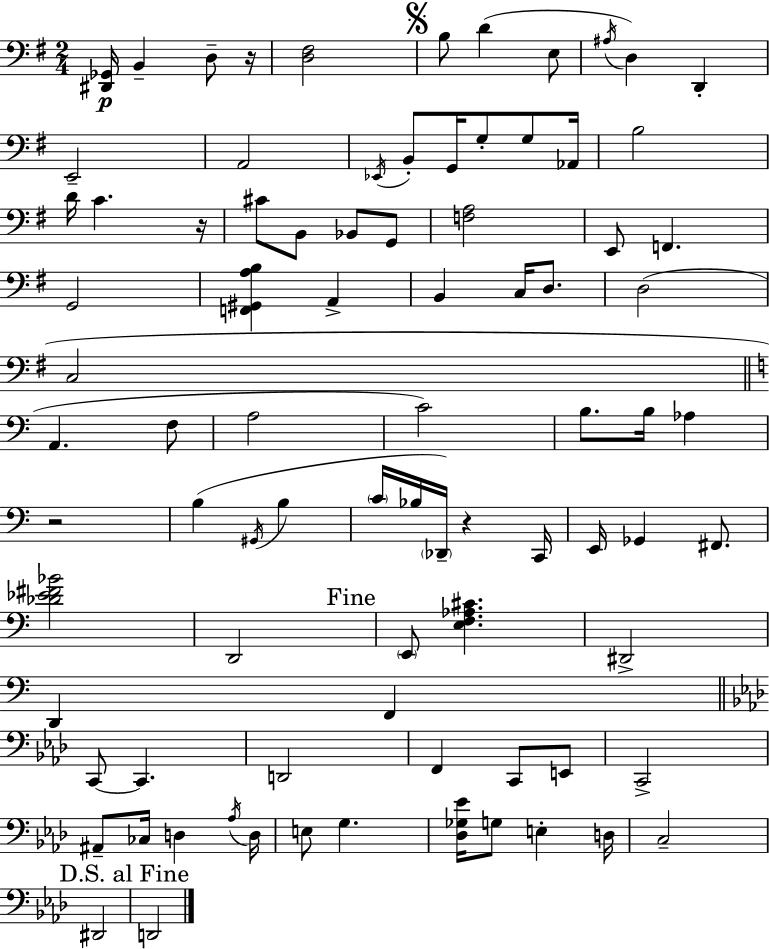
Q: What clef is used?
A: bass